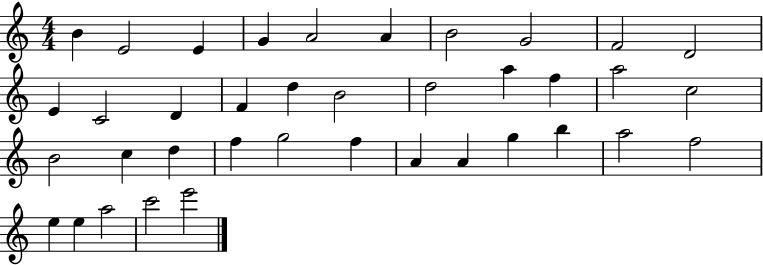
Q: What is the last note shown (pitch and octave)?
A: E6